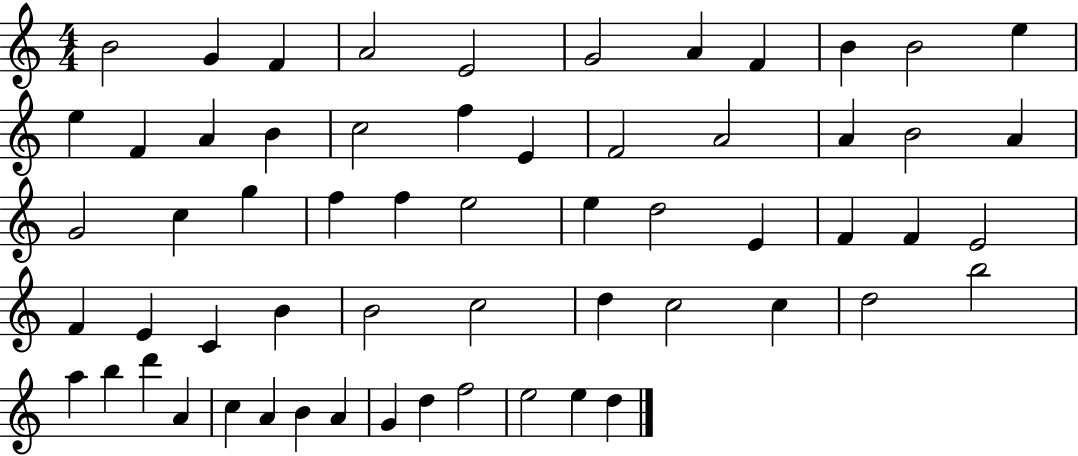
B4/h G4/q F4/q A4/h E4/h G4/h A4/q F4/q B4/q B4/h E5/q E5/q F4/q A4/q B4/q C5/h F5/q E4/q F4/h A4/h A4/q B4/h A4/q G4/h C5/q G5/q F5/q F5/q E5/h E5/q D5/h E4/q F4/q F4/q E4/h F4/q E4/q C4/q B4/q B4/h C5/h D5/q C5/h C5/q D5/h B5/h A5/q B5/q D6/q A4/q C5/q A4/q B4/q A4/q G4/q D5/q F5/h E5/h E5/q D5/q